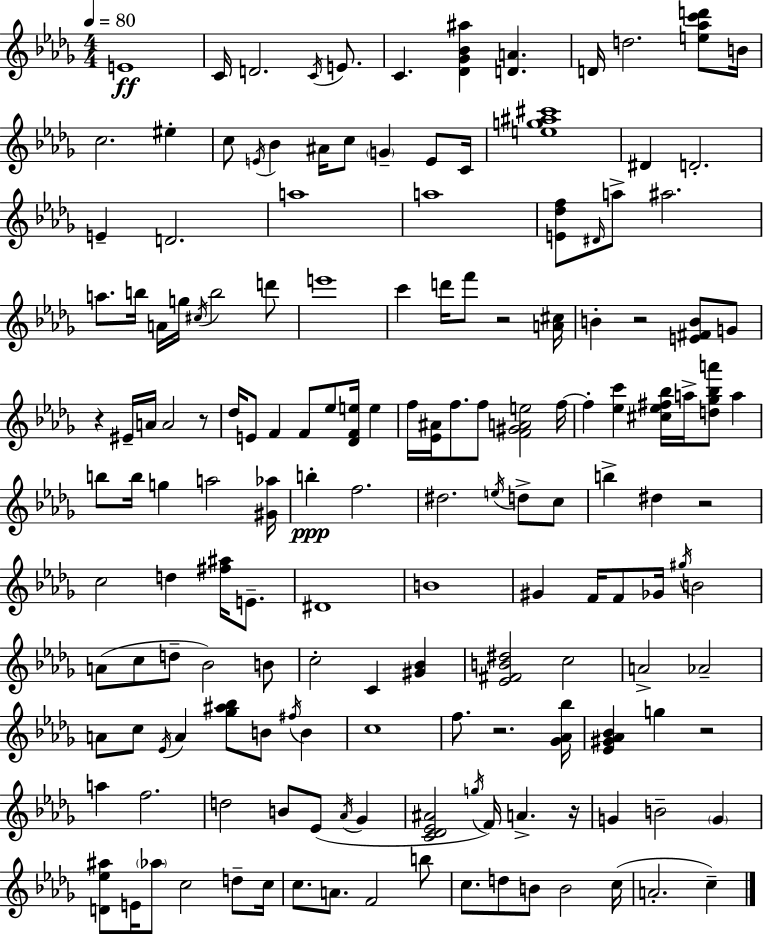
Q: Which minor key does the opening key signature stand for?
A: Bb minor